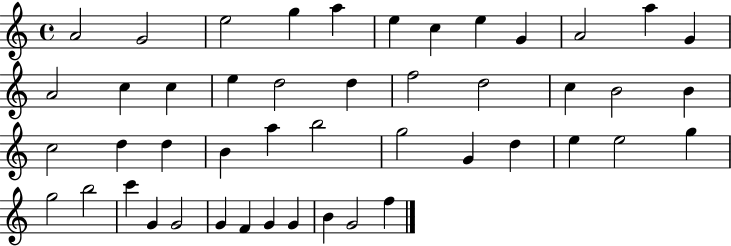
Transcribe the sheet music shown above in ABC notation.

X:1
T:
M:C
L:1/8
K:C
A4 G4 | e4 g2 a2 | e2 c2 e2 G2 | A4 a2 G2 |
A4 c2 c2 | e2 d4 d2 | f4 d4 | c2 B4 B2 |
c4 d2 d2 | B2 a2 b4 | g4 G2 d2 | e2 e4 g2 |
g4 b4 | c'2 G2 G4 | G2 F2 G2 G2 | B2 G4 f2 |]